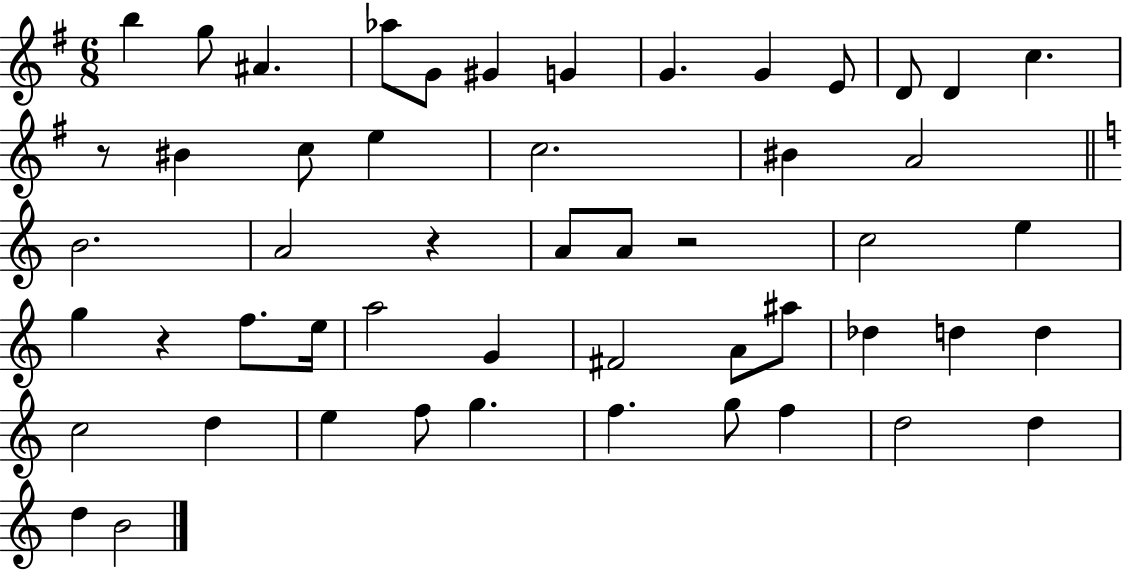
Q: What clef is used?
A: treble